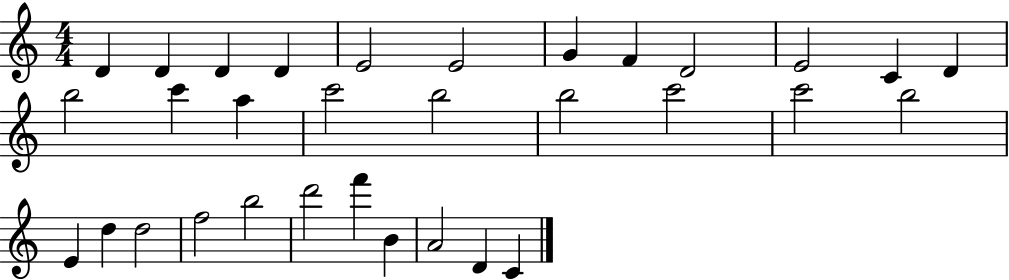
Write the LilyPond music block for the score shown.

{
  \clef treble
  \numericTimeSignature
  \time 4/4
  \key c \major
  d'4 d'4 d'4 d'4 | e'2 e'2 | g'4 f'4 d'2 | e'2 c'4 d'4 | \break b''2 c'''4 a''4 | c'''2 b''2 | b''2 c'''2 | c'''2 b''2 | \break e'4 d''4 d''2 | f''2 b''2 | d'''2 f'''4 b'4 | a'2 d'4 c'4 | \break \bar "|."
}